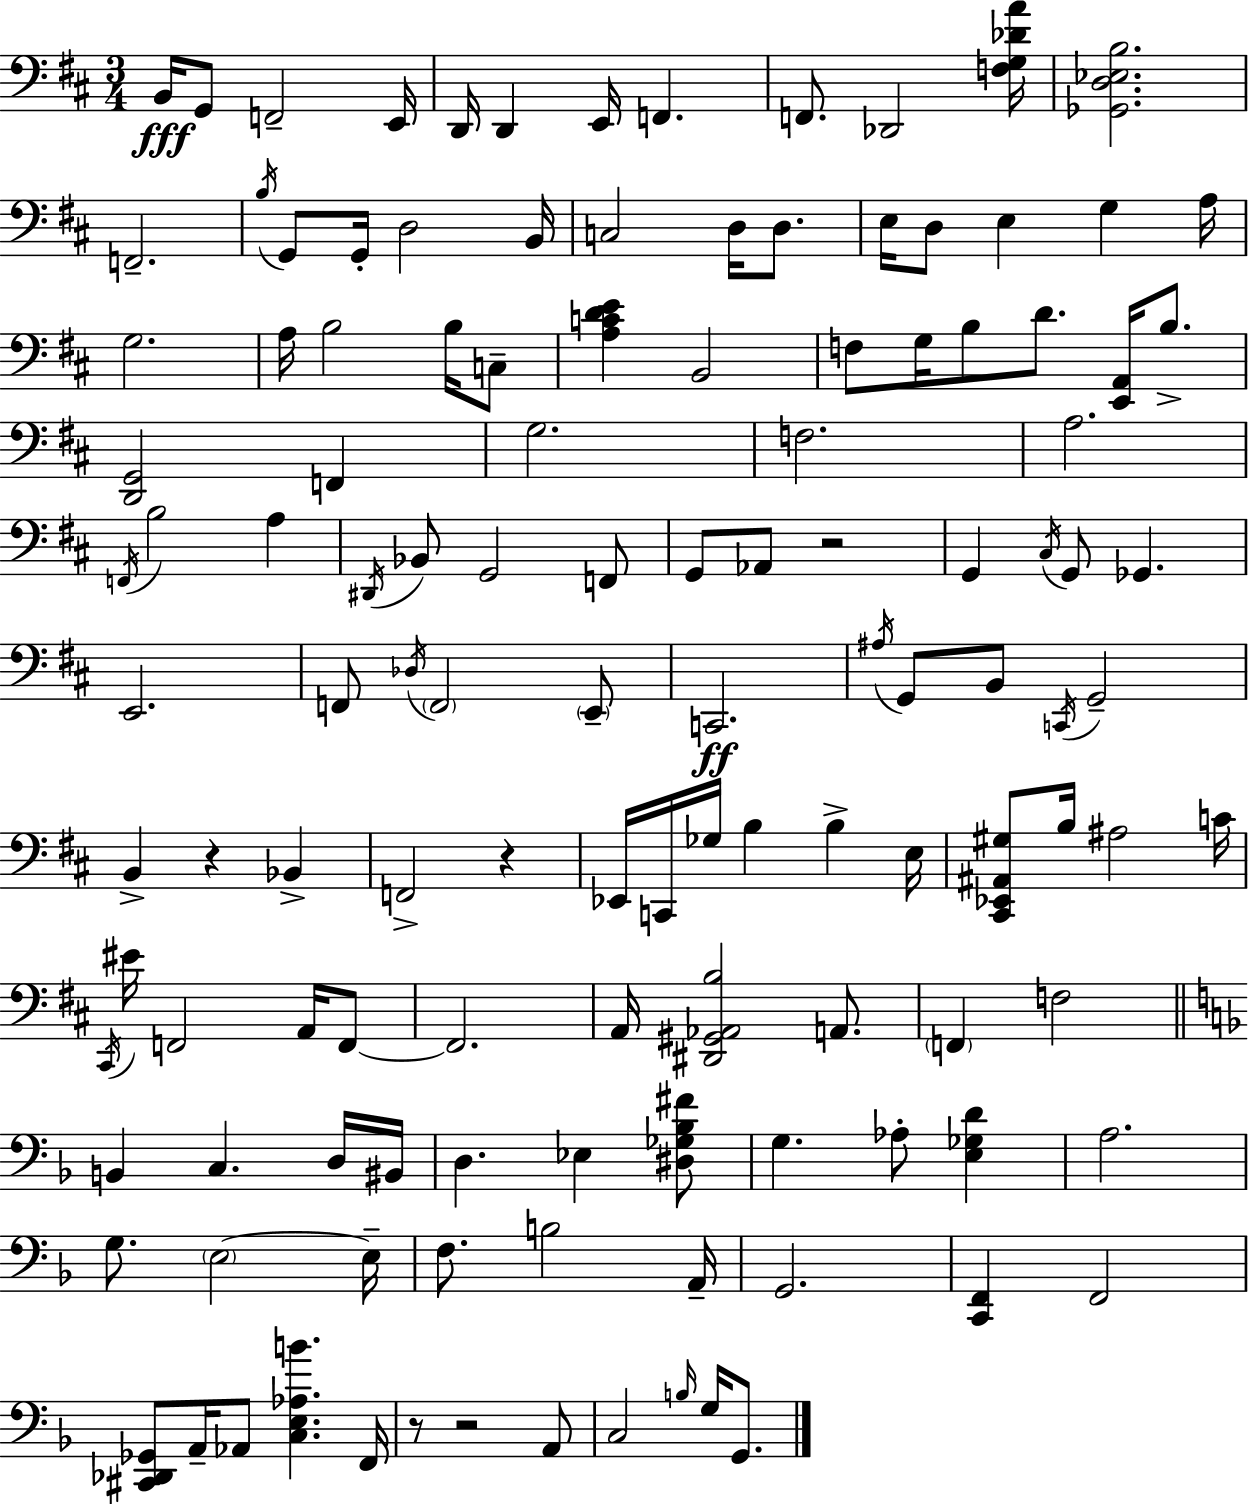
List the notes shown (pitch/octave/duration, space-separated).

B2/s G2/e F2/h E2/s D2/s D2/q E2/s F2/q. F2/e. Db2/h [F3,G3,Db4,A4]/s [Gb2,D3,Eb3,B3]/h. F2/h. {B3/s} G2/e G2/s D3/h B2/s C3/h D3/s D3/e. E3/s D3/e E3/q G3/q A3/s G3/h. A3/s B3/h B3/s C3/e [A3,C4,D4,E4]/q B2/h F3/e G3/s B3/e D4/e. [E2,A2]/s B3/e. [D2,G2]/h F2/q G3/h. F3/h. A3/h. {F2/s} B3/h A3/q {D#2/s} Bb2/e G2/h F2/e G2/e Ab2/e R/h G2/q {C#3/s} G2/e Gb2/q. E2/h. F2/e {Db3/s} F2/h E2/e C2/h. {A#3/s} G2/e B2/e {C2/s} G2/h B2/q R/q Bb2/q F2/h R/q Eb2/s C2/s Gb3/s B3/q B3/q E3/s [C#2,Eb2,A#2,G#3]/e B3/s A#3/h C4/s {C#2/s} E#4/s F2/h A2/s F2/e F2/h. A2/s [D#2,G#2,Ab2,B3]/h A2/e. F2/q F3/h B2/q C3/q. D3/s B#2/s D3/q. Eb3/q [D#3,Gb3,Bb3,F#4]/e G3/q. Ab3/e [E3,Gb3,D4]/q A3/h. G3/e. E3/h E3/s F3/e. B3/h A2/s G2/h. [C2,F2]/q F2/h [C#2,Db2,Gb2]/e A2/s Ab2/e [C3,E3,Ab3,B4]/q. F2/s R/e R/h A2/e C3/h {B3/s} G3/s G2/e.